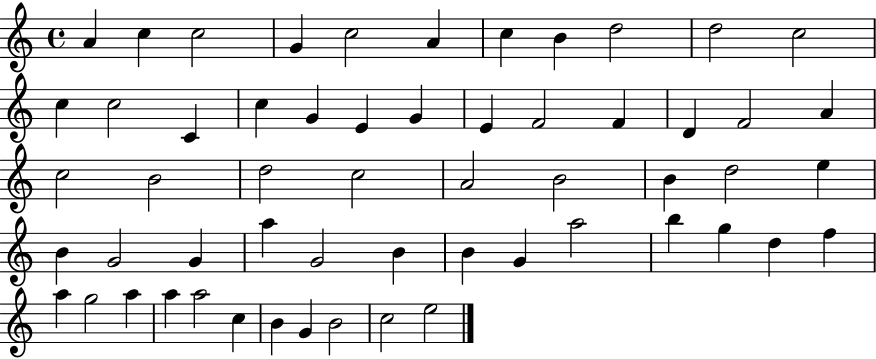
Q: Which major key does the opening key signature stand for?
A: C major